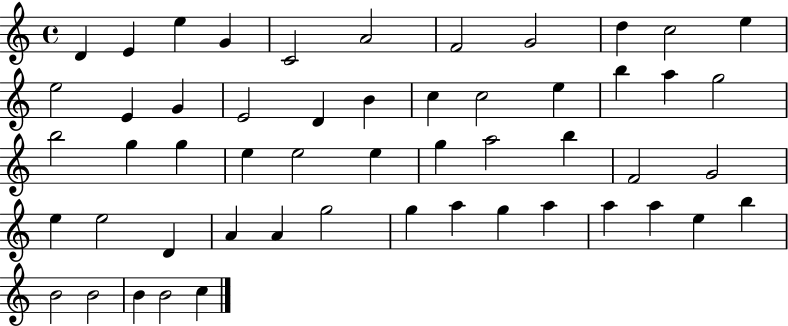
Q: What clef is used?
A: treble